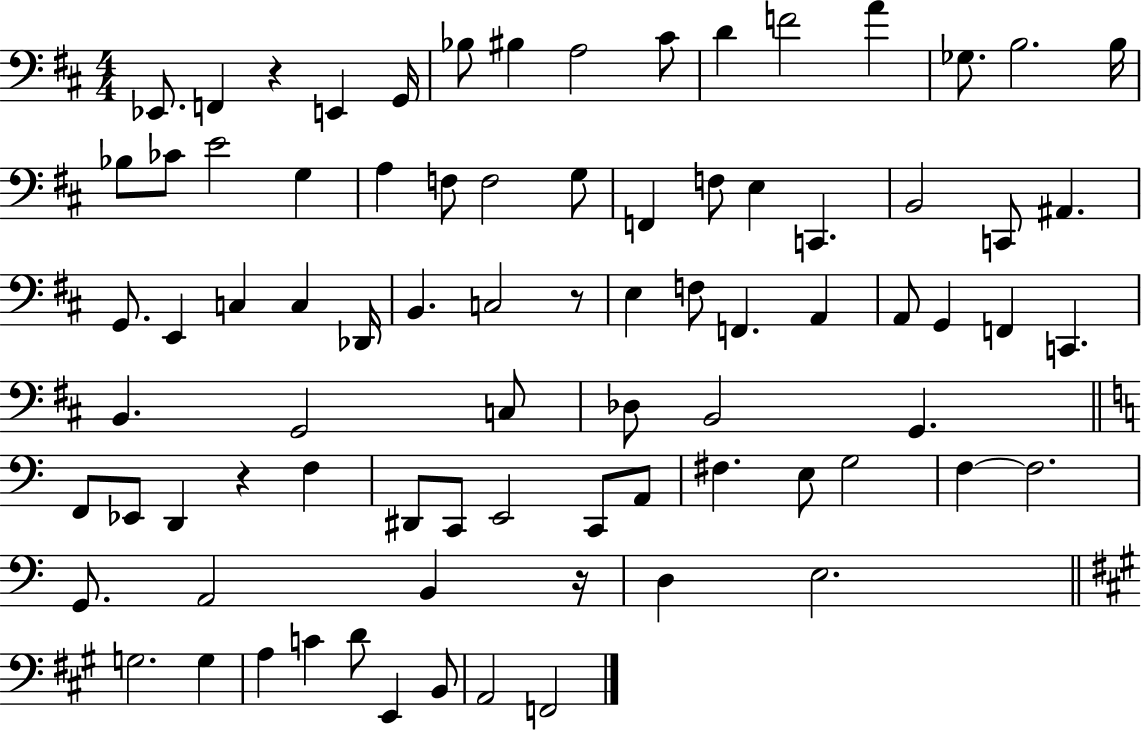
{
  \clef bass
  \numericTimeSignature
  \time 4/4
  \key d \major
  ees,8. f,4 r4 e,4 g,16 | bes8 bis4 a2 cis'8 | d'4 f'2 a'4 | ges8. b2. b16 | \break bes8 ces'8 e'2 g4 | a4 f8 f2 g8 | f,4 f8 e4 c,4. | b,2 c,8 ais,4. | \break g,8. e,4 c4 c4 des,16 | b,4. c2 r8 | e4 f8 f,4. a,4 | a,8 g,4 f,4 c,4. | \break b,4. g,2 c8 | des8 b,2 g,4. | \bar "||" \break \key c \major f,8 ees,8 d,4 r4 f4 | dis,8 c,8 e,2 c,8 a,8 | fis4. e8 g2 | f4~ f2. | \break g,8. a,2 b,4 r16 | d4 e2. | \bar "||" \break \key a \major g2. g4 | a4 c'4 d'8 e,4 b,8 | a,2 f,2 | \bar "|."
}